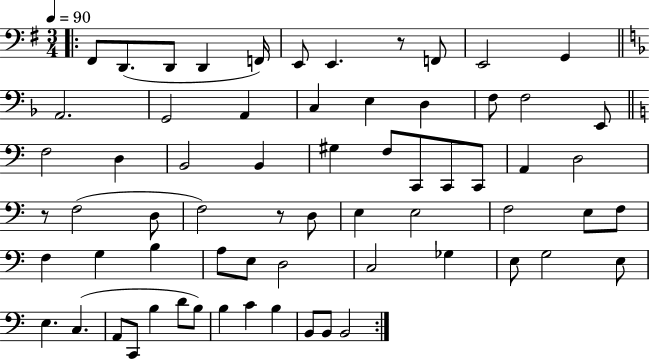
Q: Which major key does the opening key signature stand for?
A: G major